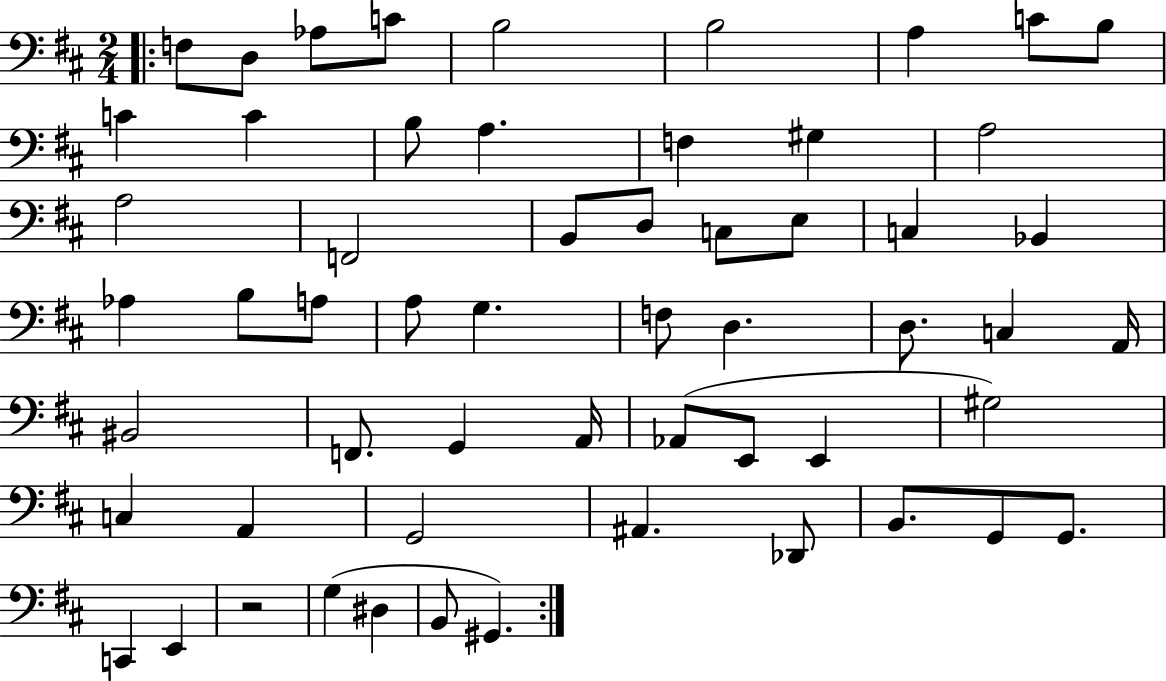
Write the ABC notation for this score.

X:1
T:
M:2/4
L:1/8
K:D clef=bass
|: =F, D, _A, =C | B,4 | B,4 | A,2 =C B, |
=C2 =C2 | B, A,3 | =F,2 ^G,2 | A,4 |
A,4 | =F,,4 | B,, D, =C, E, | =C,2 _B,,2 |
_A,2 B, =A, | A, G,3 | =F, D,3 | D,3/2 =C,2 A,,/2 |
^B,,4 | =F,,3/2 G,,2 A,,/2 | (_A,, E,, E,,2 | ^G,4) |
=C,2 A,,2 | G,,4 | ^A,,3 _D,, | B,,3/2 G,, G,,3/2 |
=C,,2 E,,2 | z4 | (G,2 ^D,2 | B,, ^G,,3) :|